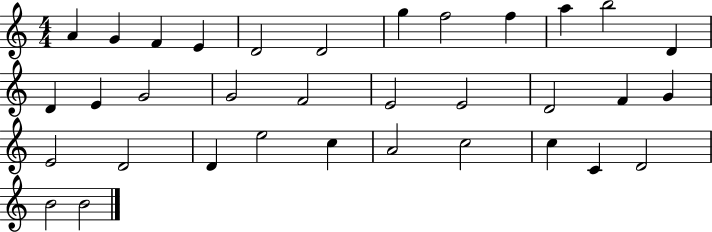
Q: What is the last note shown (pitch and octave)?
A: B4